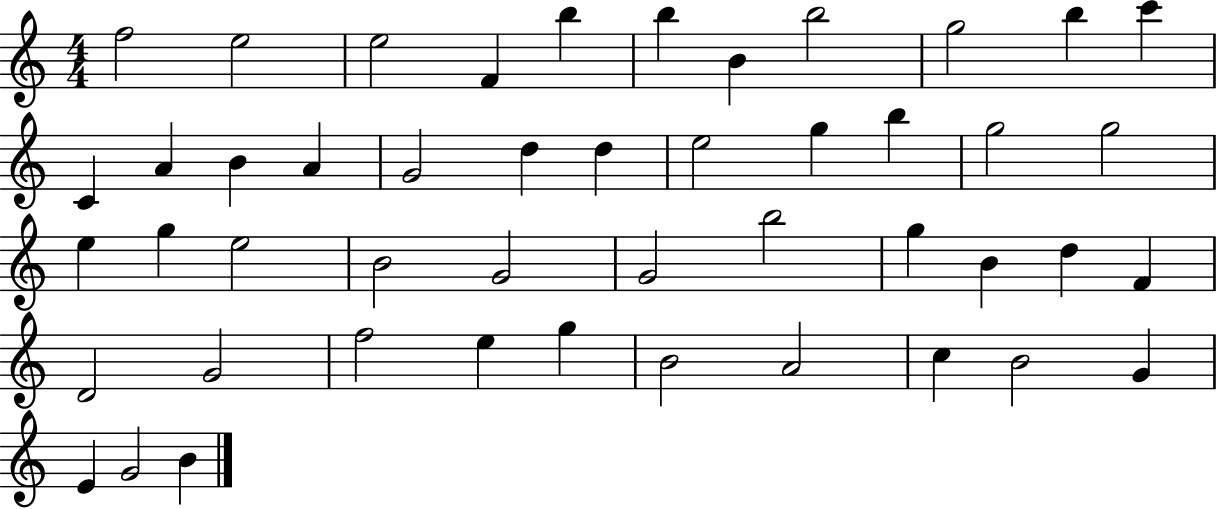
F5/h E5/h E5/h F4/q B5/q B5/q B4/q B5/h G5/h B5/q C6/q C4/q A4/q B4/q A4/q G4/h D5/q D5/q E5/h G5/q B5/q G5/h G5/h E5/q G5/q E5/h B4/h G4/h G4/h B5/h G5/q B4/q D5/q F4/q D4/h G4/h F5/h E5/q G5/q B4/h A4/h C5/q B4/h G4/q E4/q G4/h B4/q